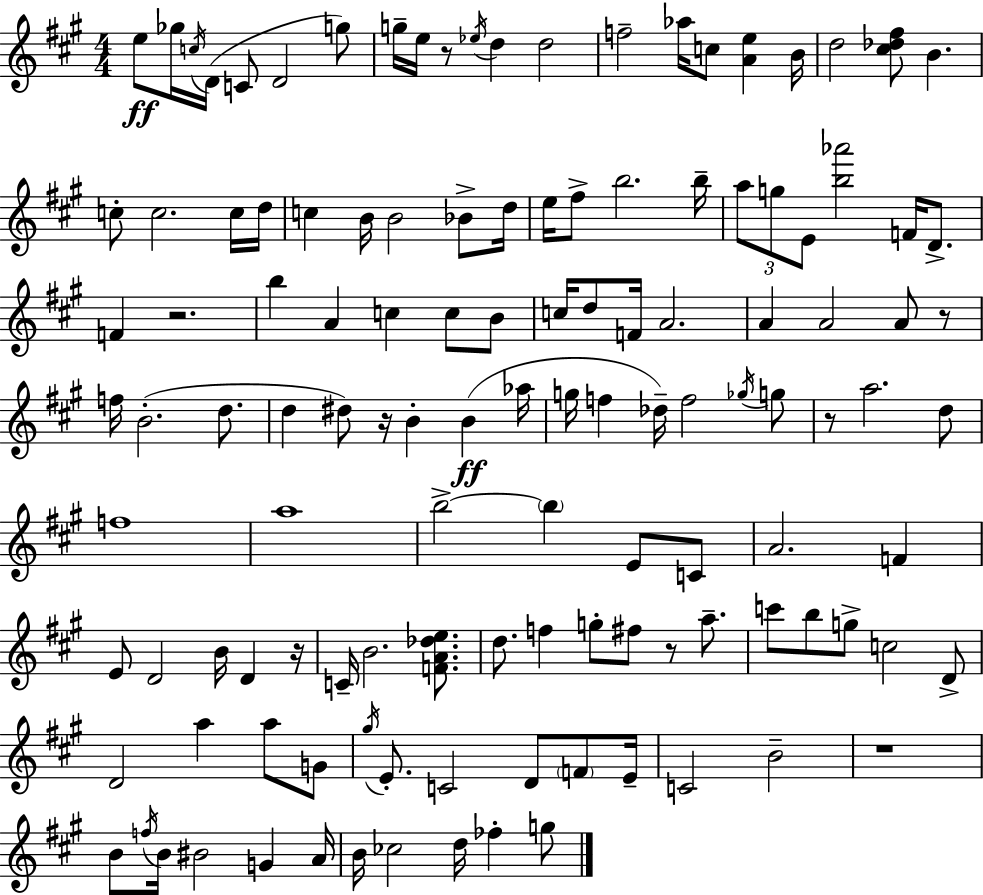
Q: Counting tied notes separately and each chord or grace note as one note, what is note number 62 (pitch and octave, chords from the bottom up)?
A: F5